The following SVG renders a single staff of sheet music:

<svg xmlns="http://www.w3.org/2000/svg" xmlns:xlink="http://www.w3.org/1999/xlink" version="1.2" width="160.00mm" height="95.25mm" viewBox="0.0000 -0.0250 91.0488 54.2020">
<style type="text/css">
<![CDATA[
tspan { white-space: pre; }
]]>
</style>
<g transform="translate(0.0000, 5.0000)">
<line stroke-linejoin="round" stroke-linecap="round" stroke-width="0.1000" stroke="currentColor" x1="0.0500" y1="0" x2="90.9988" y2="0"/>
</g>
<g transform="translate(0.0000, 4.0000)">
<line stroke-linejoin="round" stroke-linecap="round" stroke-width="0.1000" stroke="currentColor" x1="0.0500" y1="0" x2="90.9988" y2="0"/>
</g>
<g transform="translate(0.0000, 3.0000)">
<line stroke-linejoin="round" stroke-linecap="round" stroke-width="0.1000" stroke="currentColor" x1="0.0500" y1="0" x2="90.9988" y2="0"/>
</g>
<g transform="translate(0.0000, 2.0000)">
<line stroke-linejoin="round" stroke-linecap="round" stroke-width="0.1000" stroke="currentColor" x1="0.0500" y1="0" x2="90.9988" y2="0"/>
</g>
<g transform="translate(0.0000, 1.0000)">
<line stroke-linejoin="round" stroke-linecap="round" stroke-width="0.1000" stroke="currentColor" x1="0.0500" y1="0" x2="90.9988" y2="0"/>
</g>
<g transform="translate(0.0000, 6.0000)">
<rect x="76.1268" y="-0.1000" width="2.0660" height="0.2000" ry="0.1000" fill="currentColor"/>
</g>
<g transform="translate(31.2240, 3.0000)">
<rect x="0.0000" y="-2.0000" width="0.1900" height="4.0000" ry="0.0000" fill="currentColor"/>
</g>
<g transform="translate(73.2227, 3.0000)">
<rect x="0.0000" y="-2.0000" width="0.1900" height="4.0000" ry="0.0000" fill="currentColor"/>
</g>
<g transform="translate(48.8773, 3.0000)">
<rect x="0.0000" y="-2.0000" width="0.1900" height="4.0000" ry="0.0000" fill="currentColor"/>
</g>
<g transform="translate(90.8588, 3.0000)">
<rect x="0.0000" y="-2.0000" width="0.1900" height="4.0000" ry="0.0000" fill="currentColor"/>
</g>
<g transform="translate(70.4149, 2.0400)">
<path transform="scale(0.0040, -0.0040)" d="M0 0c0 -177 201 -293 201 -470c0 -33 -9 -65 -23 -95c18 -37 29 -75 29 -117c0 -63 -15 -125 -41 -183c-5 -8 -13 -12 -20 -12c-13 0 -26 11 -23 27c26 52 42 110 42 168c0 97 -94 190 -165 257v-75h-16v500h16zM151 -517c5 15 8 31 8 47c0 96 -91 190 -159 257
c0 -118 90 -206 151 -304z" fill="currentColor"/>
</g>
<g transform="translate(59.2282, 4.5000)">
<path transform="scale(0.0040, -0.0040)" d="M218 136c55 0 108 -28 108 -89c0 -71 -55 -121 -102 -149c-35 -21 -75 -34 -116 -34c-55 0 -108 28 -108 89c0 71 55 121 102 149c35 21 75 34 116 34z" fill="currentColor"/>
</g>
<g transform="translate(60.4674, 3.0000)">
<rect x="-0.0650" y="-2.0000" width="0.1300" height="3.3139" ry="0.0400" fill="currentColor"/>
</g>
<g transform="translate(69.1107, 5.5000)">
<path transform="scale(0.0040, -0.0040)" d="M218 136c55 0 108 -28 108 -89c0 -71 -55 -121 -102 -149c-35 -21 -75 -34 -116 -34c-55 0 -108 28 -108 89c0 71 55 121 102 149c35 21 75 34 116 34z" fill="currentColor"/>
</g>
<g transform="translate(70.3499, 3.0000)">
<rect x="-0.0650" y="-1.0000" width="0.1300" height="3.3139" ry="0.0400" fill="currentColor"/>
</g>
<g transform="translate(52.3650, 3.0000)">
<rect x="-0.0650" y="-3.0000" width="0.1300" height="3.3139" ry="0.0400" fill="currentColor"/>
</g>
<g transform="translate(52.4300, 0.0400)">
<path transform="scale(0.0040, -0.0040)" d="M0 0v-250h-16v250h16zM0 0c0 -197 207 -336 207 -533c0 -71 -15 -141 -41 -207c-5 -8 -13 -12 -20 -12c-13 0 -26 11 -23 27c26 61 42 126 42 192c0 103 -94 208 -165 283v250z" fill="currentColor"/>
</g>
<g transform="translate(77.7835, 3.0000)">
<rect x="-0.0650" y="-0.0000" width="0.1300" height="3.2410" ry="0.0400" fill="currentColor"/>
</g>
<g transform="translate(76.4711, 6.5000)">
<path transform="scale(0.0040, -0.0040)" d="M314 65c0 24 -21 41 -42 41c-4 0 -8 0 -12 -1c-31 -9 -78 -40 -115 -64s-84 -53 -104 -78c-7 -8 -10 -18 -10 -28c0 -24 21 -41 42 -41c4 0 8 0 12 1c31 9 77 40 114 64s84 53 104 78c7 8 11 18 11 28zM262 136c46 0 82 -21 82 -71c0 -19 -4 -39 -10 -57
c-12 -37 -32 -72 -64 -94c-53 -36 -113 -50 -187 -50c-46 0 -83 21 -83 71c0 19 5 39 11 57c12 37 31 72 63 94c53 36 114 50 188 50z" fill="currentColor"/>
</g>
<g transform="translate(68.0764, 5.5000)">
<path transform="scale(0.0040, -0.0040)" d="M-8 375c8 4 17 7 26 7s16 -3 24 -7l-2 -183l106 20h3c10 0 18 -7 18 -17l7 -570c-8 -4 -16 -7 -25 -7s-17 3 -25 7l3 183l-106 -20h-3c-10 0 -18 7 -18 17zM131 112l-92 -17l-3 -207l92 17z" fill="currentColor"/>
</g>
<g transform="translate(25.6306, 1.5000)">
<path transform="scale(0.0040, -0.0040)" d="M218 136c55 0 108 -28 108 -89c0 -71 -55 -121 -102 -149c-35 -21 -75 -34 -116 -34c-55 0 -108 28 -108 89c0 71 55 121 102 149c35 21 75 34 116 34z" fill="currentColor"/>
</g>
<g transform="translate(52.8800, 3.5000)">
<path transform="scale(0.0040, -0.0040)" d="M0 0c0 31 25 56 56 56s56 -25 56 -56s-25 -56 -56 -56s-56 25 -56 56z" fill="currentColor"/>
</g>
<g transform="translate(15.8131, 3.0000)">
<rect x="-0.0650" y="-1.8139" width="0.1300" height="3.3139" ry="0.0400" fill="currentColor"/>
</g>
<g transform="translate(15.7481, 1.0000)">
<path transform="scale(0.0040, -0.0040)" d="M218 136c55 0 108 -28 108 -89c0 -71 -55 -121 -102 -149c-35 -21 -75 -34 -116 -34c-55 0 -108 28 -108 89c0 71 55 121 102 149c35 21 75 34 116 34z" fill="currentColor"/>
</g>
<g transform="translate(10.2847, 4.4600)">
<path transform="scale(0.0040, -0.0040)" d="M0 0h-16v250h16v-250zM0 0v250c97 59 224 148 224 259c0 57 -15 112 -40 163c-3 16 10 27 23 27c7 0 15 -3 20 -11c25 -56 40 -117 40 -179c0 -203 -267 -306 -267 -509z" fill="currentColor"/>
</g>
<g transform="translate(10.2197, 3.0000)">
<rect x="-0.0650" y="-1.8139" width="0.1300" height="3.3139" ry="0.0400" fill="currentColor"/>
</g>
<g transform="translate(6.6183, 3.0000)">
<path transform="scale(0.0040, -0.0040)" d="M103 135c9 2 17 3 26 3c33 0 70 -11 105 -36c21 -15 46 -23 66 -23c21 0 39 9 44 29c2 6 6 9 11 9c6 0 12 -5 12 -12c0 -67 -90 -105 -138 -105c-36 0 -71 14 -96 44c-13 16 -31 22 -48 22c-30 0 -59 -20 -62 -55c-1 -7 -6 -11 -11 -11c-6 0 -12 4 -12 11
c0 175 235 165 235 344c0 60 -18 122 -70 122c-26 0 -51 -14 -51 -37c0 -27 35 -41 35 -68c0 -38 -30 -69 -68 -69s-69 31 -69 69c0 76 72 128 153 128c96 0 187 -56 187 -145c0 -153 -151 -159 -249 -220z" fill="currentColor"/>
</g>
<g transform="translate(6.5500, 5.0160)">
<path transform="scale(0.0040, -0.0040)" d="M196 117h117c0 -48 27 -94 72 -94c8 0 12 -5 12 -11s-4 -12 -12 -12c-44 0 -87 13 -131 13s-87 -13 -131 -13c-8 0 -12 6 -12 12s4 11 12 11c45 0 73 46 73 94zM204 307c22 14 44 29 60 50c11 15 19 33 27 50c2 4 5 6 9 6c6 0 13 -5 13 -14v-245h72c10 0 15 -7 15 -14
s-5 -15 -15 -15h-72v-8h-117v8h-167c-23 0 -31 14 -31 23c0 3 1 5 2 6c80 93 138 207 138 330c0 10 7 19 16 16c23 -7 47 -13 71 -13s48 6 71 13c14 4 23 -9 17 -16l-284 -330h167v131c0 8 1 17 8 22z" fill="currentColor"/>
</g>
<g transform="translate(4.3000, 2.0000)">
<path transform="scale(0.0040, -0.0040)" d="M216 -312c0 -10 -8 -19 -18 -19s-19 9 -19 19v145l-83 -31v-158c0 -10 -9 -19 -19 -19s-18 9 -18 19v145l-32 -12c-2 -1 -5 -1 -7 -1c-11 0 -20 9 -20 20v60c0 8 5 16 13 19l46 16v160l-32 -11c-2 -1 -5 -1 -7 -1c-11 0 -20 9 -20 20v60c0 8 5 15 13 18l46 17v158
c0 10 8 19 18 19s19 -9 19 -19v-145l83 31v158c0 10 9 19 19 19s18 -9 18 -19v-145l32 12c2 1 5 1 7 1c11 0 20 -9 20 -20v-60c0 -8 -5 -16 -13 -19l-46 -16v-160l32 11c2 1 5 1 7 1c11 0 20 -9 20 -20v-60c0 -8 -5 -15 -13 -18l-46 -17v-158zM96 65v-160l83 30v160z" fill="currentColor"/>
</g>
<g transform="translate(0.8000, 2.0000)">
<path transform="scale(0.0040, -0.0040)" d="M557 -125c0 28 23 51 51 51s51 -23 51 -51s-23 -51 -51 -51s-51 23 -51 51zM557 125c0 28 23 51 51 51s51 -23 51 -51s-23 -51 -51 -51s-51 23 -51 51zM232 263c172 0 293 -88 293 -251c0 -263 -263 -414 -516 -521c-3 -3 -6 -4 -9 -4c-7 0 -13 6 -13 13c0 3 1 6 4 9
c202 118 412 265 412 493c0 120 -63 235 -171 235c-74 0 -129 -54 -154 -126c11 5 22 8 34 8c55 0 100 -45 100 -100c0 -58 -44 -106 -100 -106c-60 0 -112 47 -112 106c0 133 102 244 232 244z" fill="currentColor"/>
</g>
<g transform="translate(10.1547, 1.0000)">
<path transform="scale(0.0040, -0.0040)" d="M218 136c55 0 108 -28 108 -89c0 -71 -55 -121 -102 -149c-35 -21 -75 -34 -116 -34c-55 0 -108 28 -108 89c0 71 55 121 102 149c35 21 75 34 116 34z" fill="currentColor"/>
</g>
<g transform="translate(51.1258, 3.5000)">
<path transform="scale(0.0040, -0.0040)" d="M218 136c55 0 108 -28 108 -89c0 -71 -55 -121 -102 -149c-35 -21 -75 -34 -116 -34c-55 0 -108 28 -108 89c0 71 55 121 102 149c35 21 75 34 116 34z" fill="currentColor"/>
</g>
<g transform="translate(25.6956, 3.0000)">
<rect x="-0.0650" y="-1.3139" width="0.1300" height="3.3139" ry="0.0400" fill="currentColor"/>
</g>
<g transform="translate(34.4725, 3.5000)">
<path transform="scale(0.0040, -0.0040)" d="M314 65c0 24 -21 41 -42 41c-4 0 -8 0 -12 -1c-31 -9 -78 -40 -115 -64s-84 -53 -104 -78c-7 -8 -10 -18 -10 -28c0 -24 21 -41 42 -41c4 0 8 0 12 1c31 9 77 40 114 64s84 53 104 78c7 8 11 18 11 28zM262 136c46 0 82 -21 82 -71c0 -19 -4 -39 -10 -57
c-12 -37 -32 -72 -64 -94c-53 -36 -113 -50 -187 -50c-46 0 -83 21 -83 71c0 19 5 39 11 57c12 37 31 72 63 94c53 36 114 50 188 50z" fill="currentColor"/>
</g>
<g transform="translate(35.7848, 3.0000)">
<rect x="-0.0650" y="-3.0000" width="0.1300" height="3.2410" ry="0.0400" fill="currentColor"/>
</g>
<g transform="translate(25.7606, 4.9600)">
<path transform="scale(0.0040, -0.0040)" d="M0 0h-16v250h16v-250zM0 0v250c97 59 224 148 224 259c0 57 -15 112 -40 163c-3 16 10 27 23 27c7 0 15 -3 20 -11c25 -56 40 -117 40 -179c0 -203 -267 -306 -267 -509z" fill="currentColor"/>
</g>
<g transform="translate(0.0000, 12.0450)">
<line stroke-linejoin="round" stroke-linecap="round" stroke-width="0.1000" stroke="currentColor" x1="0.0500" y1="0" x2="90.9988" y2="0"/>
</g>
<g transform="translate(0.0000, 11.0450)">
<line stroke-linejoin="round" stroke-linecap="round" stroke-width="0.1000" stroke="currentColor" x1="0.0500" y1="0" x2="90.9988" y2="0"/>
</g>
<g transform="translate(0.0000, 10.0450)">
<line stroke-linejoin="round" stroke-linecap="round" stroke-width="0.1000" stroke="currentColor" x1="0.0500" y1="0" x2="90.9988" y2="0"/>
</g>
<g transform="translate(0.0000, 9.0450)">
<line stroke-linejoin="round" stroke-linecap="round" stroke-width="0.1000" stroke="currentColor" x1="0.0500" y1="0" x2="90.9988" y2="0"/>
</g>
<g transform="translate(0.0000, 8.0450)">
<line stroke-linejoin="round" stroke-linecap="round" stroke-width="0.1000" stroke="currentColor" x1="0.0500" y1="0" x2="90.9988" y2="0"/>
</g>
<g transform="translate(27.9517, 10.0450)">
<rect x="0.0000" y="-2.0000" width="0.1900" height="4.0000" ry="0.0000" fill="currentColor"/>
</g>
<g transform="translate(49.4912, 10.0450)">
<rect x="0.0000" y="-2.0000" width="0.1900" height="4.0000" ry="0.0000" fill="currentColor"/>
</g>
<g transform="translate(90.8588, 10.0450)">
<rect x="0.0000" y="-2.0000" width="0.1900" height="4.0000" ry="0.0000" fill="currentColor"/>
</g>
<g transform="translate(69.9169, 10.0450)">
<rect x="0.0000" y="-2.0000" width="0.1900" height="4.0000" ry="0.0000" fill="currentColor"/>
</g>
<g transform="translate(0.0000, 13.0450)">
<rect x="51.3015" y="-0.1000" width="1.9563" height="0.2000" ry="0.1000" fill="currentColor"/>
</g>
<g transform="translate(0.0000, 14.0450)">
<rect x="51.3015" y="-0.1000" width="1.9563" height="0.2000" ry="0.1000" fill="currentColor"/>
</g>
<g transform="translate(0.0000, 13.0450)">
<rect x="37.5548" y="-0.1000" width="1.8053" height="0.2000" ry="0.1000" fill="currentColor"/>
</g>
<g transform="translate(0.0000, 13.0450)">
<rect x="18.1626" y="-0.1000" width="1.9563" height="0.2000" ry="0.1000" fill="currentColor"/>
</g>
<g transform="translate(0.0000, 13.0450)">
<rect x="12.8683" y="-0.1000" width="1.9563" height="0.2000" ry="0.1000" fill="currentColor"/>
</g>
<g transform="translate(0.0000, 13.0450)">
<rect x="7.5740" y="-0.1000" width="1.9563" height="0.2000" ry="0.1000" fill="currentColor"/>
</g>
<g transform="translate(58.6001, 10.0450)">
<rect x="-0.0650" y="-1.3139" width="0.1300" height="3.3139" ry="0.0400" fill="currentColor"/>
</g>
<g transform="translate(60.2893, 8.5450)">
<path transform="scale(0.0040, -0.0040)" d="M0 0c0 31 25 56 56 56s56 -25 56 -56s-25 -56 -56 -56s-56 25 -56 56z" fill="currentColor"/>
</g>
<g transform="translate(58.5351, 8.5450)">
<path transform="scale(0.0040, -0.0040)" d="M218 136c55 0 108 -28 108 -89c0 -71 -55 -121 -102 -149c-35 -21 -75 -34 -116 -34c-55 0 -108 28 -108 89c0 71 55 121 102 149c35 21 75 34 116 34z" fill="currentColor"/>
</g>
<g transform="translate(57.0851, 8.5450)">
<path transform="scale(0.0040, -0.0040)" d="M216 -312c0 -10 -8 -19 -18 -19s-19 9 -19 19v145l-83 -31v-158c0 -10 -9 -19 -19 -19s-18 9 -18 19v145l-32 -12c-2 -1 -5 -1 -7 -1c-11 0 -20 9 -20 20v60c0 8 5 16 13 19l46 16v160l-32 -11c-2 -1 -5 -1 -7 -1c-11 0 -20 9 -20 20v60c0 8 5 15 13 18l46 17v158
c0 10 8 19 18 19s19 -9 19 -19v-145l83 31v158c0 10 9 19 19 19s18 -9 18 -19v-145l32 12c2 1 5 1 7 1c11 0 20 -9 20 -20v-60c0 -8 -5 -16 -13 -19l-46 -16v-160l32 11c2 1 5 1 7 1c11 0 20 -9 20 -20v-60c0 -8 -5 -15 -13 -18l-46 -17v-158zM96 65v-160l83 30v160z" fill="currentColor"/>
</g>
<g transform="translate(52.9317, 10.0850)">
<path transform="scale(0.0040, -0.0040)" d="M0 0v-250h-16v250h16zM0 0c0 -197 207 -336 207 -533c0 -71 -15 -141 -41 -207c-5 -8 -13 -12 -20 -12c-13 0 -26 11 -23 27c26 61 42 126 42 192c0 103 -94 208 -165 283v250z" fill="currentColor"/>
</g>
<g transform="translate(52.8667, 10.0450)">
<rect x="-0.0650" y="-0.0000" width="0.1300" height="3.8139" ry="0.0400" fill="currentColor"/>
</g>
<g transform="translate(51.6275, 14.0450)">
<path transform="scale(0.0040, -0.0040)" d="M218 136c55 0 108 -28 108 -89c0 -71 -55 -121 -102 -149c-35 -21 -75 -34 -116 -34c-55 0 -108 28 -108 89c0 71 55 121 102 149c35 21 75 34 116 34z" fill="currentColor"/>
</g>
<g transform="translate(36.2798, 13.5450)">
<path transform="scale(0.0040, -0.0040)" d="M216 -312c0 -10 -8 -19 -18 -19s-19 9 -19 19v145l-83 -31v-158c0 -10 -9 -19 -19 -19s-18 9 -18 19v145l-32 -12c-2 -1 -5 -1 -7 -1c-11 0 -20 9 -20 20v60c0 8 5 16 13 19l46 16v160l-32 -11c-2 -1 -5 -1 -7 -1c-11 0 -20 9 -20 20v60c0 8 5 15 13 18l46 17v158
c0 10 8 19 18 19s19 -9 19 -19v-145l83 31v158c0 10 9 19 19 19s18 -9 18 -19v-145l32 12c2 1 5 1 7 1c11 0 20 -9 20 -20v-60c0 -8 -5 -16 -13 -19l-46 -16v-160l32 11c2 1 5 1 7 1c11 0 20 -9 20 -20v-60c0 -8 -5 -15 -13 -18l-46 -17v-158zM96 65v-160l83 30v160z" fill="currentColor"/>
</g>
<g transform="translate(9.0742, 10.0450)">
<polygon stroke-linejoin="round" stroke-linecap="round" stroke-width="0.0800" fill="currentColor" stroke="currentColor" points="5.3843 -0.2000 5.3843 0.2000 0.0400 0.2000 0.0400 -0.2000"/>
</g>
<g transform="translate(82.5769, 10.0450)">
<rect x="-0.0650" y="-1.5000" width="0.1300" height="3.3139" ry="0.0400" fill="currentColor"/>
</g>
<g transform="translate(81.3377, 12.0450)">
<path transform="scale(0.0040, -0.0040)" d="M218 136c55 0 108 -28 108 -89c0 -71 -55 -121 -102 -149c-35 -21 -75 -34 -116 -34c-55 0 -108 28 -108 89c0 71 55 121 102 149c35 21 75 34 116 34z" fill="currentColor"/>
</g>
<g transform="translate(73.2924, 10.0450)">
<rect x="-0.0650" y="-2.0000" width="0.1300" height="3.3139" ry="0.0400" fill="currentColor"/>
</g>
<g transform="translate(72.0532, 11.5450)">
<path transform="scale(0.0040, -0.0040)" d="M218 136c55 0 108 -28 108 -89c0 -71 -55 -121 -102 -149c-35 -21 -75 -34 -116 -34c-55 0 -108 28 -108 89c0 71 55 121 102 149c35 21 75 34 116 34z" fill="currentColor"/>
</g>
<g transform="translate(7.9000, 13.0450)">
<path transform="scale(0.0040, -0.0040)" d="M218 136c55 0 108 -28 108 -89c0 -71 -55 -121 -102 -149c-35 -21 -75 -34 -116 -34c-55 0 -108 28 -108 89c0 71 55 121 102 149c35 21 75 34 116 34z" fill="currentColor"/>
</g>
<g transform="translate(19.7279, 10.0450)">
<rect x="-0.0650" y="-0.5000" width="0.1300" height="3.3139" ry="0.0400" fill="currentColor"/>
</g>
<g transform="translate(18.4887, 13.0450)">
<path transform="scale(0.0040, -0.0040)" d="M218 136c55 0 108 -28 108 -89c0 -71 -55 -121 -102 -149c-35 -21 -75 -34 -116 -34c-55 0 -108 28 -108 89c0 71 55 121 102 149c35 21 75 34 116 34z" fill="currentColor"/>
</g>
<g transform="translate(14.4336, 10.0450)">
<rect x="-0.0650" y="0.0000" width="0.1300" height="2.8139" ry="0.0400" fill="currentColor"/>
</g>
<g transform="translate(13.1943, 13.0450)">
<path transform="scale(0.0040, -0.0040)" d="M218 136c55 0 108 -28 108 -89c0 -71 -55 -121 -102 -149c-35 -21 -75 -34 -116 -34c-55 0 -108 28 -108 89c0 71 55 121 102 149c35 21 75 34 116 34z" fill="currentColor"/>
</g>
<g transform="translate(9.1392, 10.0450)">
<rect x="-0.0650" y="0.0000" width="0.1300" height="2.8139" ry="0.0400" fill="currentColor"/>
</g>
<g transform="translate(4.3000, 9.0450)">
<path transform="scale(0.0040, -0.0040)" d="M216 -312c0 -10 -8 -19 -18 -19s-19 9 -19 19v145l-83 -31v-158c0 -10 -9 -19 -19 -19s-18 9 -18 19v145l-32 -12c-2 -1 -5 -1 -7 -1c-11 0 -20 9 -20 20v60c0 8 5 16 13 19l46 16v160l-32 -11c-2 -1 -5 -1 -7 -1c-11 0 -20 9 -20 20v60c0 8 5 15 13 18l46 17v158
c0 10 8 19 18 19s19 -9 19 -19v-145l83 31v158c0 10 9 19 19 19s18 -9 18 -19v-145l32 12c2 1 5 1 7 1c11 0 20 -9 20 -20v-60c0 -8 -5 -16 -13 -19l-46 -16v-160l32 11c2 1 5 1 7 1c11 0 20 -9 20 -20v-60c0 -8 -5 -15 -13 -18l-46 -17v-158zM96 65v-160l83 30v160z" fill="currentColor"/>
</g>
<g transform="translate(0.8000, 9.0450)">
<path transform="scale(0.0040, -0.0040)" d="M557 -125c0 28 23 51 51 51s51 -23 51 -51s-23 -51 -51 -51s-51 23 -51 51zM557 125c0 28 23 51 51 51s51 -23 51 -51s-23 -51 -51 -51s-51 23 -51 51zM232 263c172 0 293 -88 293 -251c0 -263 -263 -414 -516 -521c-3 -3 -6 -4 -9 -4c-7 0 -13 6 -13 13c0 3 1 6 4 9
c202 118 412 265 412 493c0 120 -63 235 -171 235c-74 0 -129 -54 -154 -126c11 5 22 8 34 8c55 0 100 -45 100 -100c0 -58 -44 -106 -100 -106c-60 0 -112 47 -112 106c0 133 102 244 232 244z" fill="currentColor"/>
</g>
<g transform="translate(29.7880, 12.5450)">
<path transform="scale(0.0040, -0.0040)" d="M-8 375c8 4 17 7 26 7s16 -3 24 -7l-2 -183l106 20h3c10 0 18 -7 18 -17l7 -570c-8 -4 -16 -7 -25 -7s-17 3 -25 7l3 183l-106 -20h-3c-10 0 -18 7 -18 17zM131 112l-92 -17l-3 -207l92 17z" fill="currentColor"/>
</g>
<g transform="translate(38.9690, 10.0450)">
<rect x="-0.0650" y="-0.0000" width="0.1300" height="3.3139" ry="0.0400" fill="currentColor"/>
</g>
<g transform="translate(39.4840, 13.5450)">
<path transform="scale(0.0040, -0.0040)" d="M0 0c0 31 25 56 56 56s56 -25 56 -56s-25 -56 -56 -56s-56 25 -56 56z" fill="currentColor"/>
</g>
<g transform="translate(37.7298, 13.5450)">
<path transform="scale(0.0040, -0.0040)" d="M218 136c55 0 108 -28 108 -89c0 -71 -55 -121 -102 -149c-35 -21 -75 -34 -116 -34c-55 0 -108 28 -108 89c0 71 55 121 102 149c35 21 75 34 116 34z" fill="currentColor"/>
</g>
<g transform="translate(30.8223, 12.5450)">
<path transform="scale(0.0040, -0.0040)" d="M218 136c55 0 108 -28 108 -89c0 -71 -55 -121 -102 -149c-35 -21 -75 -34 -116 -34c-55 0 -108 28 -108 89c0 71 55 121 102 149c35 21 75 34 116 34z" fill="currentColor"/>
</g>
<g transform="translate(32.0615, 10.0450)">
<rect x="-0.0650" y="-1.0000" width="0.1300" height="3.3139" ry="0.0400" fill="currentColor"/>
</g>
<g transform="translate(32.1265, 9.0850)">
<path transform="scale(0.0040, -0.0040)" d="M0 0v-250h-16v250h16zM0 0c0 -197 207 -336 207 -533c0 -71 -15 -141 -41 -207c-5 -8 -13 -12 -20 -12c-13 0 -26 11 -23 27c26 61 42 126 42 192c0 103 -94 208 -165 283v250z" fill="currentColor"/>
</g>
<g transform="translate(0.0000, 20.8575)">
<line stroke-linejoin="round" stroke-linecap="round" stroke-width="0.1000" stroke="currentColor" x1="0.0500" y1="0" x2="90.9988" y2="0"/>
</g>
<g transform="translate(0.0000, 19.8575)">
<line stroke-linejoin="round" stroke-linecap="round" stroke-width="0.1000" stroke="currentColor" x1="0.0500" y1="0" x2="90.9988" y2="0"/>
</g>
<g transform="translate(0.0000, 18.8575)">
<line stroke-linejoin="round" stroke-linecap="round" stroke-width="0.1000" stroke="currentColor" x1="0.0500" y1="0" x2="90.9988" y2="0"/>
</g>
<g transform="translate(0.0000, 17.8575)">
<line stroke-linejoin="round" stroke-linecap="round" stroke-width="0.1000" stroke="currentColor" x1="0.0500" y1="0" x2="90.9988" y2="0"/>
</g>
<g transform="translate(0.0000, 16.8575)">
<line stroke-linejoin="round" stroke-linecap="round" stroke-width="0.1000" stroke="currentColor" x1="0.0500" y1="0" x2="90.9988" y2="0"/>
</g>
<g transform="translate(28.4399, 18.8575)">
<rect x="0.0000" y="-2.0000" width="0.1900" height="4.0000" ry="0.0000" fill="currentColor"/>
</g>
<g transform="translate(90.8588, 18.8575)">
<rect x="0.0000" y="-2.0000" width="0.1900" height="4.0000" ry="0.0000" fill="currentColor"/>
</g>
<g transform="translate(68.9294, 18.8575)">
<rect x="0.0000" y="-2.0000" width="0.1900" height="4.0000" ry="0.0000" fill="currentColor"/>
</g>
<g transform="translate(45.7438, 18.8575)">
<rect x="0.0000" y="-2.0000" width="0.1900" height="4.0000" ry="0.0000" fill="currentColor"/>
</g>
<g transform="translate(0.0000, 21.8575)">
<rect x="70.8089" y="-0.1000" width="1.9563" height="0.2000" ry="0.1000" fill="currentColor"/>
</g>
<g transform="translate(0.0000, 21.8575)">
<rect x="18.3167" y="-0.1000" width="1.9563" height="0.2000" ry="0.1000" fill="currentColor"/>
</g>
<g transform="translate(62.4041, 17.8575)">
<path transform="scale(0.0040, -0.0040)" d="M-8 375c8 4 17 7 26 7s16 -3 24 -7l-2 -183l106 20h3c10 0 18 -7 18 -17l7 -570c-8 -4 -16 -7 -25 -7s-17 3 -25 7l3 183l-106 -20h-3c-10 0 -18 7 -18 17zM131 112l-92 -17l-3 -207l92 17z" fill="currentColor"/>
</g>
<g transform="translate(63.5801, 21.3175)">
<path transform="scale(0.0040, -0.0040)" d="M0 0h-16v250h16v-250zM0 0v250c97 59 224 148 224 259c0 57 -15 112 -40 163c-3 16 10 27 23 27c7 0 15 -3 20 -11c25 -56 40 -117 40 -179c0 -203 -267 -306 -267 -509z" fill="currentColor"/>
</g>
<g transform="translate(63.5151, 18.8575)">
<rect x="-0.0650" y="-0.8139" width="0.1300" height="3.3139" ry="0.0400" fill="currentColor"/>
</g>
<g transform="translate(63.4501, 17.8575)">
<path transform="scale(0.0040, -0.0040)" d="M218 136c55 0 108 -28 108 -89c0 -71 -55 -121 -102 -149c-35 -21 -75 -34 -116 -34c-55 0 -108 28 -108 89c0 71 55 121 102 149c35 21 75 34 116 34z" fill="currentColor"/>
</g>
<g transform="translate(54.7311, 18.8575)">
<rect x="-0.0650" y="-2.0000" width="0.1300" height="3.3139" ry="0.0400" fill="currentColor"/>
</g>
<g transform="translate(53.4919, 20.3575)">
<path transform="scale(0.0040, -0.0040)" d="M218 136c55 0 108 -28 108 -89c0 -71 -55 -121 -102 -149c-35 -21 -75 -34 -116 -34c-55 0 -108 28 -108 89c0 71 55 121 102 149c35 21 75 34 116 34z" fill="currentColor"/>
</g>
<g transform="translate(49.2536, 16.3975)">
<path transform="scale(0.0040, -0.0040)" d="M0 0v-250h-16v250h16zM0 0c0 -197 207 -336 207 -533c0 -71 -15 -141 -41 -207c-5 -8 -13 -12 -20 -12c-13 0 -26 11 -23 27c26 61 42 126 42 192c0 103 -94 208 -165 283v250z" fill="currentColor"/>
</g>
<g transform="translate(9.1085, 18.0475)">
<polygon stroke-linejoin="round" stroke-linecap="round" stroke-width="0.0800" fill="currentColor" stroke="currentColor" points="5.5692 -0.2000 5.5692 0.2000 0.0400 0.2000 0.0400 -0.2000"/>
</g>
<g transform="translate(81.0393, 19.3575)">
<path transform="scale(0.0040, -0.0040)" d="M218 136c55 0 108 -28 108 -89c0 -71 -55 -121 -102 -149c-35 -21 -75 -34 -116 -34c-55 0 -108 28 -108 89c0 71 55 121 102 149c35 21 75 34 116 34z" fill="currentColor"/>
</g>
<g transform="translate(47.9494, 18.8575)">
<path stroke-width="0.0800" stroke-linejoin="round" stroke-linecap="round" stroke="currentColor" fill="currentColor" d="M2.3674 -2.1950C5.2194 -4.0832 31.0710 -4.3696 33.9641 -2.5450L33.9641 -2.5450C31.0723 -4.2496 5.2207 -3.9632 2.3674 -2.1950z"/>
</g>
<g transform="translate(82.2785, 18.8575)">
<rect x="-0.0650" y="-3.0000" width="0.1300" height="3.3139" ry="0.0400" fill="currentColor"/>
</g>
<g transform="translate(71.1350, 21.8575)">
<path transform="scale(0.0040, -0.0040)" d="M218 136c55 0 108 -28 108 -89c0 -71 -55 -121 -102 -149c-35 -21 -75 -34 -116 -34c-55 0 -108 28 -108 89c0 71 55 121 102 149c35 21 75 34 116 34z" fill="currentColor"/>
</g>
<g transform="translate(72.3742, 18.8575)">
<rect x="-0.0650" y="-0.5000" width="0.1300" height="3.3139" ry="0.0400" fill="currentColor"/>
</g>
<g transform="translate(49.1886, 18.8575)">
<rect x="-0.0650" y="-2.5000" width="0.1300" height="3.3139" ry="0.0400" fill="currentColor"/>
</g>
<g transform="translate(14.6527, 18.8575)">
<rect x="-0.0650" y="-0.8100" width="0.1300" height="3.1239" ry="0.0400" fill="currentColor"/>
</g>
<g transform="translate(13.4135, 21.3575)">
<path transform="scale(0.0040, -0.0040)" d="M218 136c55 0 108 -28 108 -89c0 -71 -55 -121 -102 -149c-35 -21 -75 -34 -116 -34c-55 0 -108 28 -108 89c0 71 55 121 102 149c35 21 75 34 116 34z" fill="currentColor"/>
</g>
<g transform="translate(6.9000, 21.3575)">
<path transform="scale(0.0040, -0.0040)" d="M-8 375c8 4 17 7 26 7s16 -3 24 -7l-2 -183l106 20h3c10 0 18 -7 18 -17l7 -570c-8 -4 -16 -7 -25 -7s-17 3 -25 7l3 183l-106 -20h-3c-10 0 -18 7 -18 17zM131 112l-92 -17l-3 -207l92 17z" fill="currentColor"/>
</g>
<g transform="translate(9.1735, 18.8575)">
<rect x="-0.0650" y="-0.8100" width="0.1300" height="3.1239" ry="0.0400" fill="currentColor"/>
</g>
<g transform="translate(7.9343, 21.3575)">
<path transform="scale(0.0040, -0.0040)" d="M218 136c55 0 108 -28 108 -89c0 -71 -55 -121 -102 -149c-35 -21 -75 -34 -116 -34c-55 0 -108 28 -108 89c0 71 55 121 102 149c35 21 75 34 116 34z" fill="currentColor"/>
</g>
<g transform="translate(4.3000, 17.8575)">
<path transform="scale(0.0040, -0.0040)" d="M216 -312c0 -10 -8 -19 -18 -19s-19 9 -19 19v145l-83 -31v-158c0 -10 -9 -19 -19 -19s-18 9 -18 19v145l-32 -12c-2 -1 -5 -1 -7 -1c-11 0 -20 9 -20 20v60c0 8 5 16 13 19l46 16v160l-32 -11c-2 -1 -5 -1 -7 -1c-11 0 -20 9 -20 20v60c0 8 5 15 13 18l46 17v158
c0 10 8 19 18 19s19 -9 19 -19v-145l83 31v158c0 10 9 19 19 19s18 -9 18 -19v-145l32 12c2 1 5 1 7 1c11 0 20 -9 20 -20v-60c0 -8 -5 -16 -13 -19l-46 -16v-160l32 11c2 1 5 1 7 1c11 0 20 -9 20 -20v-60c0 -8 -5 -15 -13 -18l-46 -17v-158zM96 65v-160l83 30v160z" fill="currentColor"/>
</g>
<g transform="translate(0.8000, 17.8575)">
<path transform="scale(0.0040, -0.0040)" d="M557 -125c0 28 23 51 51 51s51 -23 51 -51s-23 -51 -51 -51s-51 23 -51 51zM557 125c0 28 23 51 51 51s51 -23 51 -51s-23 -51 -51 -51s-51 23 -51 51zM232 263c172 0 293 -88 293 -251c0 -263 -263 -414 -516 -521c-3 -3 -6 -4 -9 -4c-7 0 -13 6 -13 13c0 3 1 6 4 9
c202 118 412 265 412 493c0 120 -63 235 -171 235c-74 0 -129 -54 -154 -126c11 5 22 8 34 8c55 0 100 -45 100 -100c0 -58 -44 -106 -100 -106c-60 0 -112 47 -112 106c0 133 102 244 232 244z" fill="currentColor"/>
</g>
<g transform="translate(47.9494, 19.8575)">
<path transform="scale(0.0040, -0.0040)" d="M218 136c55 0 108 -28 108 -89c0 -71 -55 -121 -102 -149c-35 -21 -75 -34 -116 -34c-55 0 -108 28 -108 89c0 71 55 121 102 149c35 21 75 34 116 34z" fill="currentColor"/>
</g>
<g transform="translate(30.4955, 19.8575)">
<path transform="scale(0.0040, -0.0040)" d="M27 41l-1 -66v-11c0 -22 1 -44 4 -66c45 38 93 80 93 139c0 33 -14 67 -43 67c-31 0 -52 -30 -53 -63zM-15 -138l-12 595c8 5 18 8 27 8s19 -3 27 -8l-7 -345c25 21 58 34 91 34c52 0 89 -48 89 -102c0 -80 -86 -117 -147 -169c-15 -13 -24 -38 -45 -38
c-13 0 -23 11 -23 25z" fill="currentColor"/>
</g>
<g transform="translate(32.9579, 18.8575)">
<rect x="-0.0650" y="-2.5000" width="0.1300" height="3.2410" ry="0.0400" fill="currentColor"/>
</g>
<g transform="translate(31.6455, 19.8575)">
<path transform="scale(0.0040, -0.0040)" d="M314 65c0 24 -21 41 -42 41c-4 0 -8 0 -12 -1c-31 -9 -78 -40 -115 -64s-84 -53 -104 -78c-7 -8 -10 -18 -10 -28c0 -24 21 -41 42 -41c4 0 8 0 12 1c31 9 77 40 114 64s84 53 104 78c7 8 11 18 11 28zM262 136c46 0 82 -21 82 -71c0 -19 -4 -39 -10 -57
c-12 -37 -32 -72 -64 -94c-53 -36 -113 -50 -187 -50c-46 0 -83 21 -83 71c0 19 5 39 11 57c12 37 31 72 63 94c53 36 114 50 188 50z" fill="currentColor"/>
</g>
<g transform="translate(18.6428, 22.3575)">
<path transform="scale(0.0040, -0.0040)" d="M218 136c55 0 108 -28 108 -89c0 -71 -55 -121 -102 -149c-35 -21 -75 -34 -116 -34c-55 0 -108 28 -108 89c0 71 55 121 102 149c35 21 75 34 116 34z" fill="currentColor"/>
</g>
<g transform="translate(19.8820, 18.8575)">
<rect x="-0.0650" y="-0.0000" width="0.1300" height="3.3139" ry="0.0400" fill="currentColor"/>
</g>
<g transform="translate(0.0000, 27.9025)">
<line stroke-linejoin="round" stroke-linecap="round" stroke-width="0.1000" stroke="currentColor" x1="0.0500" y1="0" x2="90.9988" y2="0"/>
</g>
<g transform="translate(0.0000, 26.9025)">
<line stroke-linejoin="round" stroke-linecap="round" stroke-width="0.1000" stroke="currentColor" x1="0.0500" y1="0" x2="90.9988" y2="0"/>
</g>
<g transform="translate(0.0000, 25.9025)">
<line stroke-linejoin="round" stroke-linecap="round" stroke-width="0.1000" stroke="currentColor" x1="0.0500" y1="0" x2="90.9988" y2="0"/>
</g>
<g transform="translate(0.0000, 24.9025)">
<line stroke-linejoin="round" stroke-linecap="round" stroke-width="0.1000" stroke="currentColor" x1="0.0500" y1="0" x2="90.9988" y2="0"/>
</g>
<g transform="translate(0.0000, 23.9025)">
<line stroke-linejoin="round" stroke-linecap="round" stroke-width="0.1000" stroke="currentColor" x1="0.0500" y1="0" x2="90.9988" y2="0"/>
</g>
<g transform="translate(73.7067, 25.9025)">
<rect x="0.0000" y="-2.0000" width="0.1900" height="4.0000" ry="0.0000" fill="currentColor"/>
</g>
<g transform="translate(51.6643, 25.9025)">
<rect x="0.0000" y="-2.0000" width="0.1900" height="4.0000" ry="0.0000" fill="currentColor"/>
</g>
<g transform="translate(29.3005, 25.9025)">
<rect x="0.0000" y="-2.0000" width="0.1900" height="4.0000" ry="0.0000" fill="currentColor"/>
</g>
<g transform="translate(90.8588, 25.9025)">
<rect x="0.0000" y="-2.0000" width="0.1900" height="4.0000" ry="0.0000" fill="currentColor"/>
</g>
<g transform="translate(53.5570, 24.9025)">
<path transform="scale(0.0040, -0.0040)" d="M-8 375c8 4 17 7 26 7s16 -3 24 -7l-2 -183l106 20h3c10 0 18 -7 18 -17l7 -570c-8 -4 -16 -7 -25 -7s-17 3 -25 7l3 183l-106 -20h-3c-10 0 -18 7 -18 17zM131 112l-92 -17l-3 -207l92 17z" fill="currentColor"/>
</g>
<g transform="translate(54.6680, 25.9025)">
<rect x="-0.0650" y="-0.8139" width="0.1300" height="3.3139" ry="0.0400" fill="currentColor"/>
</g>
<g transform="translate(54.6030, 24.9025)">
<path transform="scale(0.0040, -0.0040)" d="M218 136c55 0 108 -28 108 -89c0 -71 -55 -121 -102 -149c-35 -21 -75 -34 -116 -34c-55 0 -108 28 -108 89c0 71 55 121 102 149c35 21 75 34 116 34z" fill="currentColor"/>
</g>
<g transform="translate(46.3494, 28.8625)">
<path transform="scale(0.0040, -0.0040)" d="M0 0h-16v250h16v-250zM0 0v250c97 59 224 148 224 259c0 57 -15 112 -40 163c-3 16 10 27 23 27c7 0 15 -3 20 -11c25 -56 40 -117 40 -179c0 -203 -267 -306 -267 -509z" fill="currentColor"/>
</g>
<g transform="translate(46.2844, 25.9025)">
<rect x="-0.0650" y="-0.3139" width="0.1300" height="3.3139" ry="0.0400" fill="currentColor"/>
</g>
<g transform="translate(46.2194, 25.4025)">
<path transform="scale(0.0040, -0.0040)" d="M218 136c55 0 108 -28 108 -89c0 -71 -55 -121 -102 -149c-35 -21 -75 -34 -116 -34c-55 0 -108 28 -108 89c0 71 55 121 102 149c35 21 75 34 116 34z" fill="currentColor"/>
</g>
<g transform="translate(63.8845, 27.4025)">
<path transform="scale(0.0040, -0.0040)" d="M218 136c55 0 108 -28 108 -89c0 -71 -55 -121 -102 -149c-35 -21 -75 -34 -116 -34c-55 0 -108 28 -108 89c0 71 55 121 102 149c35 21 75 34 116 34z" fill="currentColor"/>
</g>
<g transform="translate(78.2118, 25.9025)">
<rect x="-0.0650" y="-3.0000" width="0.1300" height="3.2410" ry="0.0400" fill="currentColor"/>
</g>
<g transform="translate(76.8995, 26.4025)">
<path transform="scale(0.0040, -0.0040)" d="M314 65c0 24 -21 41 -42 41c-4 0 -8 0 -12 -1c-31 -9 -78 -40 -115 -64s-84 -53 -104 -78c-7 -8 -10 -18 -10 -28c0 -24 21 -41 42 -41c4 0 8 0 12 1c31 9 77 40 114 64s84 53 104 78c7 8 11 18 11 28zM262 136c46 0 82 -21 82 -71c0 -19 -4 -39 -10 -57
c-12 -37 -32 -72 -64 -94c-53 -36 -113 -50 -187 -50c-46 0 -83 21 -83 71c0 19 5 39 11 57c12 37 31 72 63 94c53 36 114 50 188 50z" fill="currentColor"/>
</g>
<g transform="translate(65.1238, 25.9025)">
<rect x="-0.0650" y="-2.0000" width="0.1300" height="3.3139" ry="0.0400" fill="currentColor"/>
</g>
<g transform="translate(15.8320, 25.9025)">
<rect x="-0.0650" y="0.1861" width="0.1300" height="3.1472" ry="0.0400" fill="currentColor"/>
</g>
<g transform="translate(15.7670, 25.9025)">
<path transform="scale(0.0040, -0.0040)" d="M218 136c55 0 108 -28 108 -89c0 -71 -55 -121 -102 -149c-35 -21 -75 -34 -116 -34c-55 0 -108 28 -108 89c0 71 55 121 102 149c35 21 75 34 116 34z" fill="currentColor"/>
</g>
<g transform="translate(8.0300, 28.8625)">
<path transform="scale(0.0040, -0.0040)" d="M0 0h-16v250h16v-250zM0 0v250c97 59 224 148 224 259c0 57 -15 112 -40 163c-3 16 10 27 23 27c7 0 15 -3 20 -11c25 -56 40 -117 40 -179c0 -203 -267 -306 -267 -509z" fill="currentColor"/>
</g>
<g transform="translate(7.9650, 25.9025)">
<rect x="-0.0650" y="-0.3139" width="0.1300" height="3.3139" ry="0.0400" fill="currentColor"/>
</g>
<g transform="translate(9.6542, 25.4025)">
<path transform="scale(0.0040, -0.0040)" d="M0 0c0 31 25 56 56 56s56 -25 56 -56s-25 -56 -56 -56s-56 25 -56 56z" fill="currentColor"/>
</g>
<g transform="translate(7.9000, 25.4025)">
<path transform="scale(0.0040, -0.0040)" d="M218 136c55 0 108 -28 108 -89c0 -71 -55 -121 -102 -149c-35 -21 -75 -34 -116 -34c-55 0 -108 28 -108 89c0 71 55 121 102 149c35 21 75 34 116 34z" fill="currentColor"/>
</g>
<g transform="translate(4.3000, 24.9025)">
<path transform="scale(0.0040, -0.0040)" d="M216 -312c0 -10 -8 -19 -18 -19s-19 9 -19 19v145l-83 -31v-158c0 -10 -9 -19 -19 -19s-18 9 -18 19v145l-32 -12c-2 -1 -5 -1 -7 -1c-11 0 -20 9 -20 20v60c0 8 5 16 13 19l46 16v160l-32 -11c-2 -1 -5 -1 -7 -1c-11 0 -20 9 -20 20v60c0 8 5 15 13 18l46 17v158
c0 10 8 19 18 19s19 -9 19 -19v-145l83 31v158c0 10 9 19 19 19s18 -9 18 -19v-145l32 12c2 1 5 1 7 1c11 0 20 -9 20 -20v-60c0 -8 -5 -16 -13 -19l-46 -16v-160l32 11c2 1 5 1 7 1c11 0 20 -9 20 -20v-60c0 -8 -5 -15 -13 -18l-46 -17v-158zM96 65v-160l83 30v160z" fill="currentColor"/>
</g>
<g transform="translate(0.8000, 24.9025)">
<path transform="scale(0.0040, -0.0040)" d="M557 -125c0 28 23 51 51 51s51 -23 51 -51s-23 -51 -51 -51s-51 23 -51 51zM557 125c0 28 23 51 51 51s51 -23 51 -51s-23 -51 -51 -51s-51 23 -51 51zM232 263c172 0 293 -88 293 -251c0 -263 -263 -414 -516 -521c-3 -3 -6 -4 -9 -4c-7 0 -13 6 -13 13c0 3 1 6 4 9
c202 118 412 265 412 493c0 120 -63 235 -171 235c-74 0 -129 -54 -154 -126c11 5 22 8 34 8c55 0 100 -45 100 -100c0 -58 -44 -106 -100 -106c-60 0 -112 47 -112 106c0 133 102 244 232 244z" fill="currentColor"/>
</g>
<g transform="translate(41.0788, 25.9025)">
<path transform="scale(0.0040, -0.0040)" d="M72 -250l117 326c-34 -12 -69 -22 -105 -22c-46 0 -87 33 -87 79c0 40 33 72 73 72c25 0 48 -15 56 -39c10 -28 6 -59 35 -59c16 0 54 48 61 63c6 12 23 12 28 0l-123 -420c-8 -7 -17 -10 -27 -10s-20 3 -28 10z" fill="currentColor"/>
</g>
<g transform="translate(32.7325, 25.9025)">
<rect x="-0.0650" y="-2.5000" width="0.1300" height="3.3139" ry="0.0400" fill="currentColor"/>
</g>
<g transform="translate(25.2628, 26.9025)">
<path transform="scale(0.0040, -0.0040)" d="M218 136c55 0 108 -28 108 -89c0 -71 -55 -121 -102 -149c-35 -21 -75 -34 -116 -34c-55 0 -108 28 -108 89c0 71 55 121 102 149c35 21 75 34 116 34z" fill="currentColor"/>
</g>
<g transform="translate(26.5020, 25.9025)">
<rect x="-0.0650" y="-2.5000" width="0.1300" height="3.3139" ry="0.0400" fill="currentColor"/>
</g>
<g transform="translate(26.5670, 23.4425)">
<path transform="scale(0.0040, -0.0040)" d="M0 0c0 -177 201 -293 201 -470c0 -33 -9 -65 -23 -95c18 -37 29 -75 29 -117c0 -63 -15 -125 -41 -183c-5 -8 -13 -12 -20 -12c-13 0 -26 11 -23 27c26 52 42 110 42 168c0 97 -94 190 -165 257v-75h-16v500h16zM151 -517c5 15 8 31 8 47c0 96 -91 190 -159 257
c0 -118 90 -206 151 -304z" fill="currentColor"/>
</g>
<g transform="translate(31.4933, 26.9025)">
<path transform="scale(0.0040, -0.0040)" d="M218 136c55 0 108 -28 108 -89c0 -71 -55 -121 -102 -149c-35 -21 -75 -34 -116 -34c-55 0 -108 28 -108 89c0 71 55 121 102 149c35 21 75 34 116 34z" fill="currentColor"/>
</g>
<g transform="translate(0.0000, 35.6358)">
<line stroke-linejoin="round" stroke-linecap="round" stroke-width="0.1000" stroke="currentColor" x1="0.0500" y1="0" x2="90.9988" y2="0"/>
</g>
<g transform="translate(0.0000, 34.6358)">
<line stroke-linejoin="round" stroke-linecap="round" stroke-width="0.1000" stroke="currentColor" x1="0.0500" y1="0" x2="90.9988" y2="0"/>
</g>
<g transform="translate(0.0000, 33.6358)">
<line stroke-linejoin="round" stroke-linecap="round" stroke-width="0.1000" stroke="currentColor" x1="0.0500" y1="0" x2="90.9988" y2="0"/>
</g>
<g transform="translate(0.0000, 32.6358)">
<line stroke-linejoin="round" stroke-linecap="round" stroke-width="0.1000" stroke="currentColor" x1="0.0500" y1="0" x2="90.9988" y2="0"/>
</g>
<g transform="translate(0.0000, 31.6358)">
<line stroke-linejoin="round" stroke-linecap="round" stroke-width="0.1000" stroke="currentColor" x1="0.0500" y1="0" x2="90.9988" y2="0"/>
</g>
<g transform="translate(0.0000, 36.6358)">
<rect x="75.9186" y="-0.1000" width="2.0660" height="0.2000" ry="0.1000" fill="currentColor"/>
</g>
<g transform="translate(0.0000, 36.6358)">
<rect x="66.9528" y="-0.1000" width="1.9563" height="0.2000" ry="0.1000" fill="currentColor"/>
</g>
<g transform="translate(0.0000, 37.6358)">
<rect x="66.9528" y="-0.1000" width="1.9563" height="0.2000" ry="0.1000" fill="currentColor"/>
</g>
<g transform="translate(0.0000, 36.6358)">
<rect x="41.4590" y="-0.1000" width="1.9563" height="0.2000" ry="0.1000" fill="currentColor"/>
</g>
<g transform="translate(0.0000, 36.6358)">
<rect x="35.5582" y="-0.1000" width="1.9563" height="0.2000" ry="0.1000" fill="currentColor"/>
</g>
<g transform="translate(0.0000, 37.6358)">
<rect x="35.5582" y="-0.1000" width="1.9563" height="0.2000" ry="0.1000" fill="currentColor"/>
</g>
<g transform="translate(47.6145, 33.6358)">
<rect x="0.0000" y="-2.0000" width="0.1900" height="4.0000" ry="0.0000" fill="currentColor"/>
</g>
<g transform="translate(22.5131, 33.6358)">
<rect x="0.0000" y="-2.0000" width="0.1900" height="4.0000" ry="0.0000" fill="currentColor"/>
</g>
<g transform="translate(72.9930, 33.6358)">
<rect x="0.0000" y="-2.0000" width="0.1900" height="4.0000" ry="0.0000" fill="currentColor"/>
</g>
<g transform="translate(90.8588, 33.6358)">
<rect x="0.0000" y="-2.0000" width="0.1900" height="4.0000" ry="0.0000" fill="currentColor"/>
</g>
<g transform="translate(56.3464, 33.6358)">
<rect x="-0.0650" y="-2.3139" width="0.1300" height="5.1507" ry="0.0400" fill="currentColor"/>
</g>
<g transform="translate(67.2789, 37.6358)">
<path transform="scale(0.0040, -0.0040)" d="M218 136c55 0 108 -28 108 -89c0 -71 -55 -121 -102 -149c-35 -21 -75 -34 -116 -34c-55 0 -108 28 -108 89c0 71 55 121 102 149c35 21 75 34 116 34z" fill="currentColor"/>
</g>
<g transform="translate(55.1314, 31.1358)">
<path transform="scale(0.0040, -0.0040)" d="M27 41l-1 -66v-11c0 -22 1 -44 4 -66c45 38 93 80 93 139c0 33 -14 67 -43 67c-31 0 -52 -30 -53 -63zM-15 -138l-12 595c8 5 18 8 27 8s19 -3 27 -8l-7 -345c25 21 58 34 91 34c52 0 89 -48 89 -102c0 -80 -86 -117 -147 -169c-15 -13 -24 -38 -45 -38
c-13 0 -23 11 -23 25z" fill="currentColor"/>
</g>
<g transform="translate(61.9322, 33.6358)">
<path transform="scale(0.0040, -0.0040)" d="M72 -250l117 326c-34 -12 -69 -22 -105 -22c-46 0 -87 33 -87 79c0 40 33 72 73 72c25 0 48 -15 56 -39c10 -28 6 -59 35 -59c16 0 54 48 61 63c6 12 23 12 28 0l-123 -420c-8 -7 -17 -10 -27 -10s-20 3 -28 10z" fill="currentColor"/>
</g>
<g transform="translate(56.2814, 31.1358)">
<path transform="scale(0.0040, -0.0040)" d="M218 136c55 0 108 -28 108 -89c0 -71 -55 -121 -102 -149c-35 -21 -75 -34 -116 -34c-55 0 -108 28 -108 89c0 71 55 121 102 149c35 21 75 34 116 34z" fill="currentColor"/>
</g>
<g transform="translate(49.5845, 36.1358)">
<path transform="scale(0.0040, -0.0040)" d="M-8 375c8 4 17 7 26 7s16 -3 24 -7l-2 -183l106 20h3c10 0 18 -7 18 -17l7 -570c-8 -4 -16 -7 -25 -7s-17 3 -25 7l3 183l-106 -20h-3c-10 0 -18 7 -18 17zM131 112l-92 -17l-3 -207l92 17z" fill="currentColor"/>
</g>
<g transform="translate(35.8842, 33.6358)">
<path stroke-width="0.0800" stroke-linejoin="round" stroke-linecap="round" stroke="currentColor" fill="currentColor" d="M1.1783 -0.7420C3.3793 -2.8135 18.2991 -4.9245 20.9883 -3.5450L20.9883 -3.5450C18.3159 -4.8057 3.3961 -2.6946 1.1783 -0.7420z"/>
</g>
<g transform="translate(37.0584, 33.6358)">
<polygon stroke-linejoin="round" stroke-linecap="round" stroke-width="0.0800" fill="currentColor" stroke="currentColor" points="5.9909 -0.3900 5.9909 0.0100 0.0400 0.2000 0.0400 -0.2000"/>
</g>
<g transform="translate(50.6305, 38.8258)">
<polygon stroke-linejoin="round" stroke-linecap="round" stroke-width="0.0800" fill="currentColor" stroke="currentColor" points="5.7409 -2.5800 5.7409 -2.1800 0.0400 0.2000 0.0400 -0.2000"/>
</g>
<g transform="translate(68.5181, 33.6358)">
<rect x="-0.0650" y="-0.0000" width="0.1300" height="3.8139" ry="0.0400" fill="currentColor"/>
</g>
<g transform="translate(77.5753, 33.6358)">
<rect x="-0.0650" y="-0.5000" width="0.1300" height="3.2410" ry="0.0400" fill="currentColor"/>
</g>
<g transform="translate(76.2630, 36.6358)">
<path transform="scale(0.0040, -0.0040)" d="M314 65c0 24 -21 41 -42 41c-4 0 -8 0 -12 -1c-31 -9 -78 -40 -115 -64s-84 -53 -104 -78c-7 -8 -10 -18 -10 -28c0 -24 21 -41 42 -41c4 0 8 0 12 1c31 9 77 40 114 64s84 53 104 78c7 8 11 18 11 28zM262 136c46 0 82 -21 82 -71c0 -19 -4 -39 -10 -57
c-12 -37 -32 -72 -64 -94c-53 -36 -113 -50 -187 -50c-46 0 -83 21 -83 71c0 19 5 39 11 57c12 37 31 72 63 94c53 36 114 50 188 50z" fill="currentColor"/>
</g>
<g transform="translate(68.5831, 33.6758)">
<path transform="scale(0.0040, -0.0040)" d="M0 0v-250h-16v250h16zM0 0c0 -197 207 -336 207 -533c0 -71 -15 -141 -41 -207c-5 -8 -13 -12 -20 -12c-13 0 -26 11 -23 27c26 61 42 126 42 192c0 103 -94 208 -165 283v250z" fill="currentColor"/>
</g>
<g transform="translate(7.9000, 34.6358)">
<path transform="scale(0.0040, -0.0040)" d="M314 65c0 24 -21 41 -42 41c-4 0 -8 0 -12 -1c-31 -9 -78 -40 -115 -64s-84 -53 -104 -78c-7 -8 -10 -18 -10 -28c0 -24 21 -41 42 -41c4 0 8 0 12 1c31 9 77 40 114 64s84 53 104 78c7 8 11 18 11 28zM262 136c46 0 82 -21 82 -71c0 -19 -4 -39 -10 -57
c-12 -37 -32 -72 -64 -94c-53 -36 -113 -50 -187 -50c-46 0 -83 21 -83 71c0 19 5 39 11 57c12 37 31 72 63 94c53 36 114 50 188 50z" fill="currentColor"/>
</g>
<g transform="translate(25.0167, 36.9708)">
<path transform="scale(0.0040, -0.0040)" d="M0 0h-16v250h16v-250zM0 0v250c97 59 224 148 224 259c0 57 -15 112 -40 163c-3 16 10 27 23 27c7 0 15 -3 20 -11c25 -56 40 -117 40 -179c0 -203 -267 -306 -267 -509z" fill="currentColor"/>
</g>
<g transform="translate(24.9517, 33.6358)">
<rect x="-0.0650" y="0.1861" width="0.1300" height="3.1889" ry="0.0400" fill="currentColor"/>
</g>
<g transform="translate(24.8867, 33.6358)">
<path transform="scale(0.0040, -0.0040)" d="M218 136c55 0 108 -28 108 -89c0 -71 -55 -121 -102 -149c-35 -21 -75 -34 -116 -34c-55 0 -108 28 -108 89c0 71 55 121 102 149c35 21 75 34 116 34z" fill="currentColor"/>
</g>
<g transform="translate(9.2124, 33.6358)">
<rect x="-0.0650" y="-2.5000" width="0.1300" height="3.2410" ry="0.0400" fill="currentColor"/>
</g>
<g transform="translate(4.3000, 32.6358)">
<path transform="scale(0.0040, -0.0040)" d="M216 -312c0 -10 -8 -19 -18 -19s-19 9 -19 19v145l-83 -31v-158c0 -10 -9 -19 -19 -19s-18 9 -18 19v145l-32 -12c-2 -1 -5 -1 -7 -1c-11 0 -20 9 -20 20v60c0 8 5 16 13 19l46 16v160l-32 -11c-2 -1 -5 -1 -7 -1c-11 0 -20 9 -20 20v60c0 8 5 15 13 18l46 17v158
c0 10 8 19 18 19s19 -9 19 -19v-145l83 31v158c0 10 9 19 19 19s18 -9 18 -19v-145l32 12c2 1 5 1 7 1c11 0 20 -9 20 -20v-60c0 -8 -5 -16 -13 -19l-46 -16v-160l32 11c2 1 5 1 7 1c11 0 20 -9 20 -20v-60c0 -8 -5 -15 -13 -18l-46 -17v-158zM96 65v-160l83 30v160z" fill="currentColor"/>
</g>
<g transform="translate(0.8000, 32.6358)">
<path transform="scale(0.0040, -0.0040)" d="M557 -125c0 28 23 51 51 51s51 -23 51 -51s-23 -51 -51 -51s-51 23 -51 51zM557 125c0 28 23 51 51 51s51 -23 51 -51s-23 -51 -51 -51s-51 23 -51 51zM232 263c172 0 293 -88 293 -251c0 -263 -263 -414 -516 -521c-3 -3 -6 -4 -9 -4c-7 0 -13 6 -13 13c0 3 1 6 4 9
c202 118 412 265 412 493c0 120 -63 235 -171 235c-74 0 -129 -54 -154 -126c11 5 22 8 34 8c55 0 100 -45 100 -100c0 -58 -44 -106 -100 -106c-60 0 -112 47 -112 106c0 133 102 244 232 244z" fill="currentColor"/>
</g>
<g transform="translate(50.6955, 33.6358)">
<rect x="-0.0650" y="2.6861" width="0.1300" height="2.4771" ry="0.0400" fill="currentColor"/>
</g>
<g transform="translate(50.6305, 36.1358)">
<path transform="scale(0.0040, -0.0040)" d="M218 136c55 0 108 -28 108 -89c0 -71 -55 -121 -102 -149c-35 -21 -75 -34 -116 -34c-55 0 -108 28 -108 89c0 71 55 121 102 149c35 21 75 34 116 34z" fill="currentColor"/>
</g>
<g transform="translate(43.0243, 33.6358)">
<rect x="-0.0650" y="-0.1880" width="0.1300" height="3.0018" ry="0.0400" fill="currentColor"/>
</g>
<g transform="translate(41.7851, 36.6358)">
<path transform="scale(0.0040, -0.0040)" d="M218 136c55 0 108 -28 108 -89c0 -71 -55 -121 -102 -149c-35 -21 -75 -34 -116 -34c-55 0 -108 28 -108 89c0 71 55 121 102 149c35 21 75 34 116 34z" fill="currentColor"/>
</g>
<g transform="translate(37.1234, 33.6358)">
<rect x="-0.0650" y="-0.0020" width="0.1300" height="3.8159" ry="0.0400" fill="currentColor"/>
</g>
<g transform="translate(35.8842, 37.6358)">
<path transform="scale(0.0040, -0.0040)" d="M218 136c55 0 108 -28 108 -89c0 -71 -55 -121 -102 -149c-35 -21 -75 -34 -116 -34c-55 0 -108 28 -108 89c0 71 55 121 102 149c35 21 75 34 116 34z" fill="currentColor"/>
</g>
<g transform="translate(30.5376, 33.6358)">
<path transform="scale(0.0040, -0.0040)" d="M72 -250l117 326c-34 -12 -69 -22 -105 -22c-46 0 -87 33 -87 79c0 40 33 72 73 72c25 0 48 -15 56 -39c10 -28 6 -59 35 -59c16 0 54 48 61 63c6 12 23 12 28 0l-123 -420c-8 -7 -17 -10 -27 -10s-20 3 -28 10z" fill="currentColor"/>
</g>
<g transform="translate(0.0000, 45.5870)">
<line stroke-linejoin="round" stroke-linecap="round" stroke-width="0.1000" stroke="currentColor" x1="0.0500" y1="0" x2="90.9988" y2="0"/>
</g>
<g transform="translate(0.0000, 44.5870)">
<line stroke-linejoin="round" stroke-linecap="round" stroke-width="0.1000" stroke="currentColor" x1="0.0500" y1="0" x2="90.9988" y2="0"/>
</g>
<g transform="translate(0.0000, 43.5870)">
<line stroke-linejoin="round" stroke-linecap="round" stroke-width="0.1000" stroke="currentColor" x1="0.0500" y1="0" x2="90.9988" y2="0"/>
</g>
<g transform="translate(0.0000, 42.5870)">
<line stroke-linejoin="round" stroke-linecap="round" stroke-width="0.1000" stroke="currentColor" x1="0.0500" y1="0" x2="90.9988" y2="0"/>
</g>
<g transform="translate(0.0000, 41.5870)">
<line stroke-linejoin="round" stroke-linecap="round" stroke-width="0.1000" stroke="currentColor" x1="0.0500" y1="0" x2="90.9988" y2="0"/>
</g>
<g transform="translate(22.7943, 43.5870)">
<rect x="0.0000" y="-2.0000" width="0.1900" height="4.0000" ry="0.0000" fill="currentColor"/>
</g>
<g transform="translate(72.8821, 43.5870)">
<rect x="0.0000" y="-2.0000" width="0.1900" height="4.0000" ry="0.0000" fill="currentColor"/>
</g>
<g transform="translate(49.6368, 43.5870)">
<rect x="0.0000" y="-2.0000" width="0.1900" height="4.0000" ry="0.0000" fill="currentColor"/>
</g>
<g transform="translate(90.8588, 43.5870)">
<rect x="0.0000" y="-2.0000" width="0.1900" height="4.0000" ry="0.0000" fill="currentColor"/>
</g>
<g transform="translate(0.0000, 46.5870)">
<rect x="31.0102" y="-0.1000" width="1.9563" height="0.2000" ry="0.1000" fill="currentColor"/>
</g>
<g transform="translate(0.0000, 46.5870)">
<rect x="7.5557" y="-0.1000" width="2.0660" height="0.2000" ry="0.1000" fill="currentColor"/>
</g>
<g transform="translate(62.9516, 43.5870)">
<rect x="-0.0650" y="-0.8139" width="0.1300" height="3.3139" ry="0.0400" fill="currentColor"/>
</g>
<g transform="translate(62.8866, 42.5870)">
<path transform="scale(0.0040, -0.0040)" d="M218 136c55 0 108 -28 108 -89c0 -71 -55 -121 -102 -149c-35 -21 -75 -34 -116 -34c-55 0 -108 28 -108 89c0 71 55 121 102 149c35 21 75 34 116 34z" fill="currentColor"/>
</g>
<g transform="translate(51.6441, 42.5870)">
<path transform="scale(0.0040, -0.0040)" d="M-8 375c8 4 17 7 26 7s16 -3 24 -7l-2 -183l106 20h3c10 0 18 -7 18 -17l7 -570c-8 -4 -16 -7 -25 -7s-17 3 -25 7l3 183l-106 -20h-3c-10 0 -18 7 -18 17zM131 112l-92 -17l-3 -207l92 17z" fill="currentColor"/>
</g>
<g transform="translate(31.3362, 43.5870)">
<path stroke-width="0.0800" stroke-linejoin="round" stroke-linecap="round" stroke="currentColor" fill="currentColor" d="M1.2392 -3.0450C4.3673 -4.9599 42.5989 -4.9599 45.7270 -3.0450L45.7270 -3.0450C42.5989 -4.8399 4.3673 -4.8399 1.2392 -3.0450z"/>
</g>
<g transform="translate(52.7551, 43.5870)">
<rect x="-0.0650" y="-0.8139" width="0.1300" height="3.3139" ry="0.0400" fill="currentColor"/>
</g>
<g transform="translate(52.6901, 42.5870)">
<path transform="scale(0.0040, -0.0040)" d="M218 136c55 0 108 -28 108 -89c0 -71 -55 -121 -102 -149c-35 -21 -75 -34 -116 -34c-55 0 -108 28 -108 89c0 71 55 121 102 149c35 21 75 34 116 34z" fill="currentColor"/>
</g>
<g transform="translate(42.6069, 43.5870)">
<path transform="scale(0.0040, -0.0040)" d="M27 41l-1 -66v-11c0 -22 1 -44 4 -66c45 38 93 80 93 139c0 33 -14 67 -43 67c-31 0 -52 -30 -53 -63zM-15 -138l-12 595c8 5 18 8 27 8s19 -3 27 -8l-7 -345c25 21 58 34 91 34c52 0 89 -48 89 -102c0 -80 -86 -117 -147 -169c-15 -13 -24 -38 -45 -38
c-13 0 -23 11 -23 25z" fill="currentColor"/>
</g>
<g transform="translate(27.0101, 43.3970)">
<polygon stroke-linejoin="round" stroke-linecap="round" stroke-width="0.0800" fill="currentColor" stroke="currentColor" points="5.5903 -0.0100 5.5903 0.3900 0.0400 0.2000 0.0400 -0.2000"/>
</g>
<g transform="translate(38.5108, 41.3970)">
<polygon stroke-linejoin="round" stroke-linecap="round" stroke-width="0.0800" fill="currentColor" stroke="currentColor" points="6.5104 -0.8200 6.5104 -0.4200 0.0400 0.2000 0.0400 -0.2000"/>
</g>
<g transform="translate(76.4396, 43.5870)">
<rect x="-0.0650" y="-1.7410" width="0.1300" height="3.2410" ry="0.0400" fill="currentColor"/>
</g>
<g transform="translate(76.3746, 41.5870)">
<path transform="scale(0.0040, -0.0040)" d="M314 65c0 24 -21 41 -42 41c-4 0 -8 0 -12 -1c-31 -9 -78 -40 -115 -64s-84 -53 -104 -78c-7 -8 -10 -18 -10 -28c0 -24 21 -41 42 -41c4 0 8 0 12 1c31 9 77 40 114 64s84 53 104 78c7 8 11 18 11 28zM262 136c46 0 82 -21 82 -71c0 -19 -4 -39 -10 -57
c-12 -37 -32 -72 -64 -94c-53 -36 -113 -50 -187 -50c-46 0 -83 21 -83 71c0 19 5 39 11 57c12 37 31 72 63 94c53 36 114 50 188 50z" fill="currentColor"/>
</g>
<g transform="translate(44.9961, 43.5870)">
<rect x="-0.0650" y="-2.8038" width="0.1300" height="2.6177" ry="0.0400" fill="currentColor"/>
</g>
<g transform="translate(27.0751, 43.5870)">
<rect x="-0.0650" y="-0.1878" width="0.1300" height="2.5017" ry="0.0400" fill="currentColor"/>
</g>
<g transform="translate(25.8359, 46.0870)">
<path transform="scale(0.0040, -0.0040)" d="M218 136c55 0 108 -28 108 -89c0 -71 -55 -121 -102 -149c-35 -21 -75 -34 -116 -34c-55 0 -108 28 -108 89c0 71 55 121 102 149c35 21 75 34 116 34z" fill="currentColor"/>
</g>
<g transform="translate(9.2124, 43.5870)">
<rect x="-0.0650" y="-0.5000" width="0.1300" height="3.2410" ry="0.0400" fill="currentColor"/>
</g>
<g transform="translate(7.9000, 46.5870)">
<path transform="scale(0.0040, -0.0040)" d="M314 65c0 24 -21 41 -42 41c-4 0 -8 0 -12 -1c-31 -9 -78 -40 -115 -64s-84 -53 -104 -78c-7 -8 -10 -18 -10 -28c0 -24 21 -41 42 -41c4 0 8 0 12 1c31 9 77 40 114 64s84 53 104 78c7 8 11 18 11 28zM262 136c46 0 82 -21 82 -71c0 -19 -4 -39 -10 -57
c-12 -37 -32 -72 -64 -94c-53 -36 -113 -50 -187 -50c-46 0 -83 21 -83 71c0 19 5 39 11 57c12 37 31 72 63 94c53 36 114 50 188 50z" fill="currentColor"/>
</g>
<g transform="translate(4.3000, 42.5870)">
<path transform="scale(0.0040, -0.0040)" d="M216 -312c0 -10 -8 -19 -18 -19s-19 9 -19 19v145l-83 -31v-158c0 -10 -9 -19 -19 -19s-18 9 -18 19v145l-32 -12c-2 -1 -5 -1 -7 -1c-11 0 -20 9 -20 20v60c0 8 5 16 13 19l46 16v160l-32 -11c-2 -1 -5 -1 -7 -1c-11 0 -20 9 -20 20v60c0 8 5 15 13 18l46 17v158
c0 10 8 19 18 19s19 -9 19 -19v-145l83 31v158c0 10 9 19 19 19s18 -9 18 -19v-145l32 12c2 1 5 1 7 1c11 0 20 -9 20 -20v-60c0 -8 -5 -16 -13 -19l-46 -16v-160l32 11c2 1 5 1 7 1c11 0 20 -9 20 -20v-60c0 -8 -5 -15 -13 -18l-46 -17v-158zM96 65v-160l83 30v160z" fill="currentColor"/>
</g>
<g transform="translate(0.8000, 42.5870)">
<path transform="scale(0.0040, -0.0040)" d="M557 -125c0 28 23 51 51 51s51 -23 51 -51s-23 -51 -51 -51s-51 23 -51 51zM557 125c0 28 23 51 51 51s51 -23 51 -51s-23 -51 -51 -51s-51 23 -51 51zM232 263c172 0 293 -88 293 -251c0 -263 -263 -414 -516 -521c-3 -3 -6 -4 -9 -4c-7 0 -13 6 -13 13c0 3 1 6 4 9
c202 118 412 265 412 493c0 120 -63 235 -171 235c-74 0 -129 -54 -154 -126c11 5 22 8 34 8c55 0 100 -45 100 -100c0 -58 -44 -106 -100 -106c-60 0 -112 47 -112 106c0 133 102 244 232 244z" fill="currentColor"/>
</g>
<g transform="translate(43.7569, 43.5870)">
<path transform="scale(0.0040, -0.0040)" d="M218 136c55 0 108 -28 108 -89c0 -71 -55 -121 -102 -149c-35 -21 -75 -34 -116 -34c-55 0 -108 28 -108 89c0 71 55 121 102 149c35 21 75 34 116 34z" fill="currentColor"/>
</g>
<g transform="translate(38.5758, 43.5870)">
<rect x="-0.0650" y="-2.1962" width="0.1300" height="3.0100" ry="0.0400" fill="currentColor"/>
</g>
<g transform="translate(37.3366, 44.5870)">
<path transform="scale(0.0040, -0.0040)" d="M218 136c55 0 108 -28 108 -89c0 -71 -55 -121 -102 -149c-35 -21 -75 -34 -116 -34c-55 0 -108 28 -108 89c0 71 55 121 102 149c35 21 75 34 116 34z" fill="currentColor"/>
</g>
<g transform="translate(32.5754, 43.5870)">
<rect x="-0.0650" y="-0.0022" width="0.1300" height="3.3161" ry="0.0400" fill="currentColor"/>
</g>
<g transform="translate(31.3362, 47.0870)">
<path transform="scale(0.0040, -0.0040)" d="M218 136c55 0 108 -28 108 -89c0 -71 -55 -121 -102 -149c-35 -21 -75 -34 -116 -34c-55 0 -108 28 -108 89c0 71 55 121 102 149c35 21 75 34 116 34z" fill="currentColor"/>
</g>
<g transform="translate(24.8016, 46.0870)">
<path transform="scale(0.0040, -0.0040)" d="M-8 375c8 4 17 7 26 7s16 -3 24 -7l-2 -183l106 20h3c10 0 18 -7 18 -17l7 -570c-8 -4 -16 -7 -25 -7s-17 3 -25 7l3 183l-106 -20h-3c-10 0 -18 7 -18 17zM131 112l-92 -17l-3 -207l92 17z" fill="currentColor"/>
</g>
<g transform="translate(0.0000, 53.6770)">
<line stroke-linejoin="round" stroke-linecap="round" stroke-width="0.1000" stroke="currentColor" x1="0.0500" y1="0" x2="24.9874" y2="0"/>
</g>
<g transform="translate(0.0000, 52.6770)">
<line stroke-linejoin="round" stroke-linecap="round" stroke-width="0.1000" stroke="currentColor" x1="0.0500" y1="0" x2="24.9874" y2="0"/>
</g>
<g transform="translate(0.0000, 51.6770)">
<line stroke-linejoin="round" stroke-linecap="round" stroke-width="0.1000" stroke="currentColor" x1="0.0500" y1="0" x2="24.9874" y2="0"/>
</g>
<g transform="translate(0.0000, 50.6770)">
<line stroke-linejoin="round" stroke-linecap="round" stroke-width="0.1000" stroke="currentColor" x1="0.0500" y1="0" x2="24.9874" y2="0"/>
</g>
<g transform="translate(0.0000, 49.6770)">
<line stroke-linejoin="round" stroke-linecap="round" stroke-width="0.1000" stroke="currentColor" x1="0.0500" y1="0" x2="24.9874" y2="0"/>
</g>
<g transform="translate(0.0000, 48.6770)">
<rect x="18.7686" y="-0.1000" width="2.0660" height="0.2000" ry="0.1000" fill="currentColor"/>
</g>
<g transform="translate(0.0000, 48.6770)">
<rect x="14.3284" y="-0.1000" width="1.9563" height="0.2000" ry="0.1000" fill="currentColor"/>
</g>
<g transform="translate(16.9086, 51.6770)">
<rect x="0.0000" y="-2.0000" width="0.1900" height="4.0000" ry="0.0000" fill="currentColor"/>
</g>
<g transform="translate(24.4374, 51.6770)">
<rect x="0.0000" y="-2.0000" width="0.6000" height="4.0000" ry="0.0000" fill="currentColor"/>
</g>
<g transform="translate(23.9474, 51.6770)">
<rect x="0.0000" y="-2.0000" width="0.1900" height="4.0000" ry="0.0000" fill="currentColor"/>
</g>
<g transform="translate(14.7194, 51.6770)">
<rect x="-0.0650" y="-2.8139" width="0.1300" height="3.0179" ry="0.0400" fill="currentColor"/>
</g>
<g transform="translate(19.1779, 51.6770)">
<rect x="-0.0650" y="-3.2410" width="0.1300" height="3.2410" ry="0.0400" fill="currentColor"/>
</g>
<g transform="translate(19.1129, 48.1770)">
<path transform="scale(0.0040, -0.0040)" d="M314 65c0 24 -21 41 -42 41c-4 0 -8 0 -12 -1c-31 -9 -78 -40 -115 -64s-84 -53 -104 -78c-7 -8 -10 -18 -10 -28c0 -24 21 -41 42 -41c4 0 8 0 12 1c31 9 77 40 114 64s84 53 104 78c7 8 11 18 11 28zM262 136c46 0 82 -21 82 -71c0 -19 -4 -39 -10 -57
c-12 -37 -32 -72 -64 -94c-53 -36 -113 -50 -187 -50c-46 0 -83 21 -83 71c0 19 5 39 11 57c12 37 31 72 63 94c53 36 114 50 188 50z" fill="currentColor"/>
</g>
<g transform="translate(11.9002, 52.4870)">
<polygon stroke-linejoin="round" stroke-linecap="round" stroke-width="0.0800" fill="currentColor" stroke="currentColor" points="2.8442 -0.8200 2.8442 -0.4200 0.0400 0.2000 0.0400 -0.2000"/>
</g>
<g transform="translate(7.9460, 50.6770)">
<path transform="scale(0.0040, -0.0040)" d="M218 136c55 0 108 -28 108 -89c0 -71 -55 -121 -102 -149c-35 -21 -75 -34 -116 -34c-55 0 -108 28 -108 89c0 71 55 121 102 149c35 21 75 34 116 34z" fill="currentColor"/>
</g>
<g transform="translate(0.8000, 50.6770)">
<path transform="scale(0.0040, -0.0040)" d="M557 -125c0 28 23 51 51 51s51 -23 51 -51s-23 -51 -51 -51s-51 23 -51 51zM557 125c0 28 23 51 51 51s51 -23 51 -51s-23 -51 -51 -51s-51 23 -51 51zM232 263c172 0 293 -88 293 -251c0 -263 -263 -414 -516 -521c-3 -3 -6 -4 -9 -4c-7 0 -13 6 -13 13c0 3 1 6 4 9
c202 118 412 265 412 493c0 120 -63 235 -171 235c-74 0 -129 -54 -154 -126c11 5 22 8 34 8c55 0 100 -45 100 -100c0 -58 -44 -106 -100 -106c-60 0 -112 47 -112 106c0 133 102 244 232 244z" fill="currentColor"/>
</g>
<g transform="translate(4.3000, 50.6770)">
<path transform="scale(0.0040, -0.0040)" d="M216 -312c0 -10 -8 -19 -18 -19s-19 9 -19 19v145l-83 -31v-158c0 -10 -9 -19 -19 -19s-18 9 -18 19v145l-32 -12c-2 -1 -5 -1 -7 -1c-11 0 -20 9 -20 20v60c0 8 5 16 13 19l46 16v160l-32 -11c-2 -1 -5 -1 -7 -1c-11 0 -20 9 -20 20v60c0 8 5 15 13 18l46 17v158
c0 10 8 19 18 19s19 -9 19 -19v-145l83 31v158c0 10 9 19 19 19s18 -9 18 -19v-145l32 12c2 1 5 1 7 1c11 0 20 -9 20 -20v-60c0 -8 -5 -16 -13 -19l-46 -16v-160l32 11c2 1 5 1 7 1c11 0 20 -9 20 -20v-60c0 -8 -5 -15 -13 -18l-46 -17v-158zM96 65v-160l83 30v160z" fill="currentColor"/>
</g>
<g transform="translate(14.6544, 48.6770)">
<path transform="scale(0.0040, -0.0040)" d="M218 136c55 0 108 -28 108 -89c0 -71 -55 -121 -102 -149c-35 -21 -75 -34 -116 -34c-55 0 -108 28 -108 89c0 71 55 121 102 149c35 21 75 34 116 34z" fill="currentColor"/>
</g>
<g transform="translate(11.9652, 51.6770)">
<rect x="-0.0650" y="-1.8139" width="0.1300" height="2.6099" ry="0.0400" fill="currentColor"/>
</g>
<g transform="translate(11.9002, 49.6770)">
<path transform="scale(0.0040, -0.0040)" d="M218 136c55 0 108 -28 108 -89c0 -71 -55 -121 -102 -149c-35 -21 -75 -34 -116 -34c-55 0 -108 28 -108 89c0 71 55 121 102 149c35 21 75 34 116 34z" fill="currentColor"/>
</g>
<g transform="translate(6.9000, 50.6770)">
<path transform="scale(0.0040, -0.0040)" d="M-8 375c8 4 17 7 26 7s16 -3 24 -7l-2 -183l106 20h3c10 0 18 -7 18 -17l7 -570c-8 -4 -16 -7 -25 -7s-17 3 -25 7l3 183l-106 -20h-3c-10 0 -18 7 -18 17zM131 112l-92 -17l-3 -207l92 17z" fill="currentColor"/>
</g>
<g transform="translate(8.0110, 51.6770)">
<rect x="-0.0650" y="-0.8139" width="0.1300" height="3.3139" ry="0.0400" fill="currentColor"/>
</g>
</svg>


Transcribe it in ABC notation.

X:1
T:
M:2/4
L:1/8
K:G clef=bass
A, A,2 G, | C,4 | C,3/2 A,,2 =F,,/2 | D,,4 |
E,, E,, E,,2 | =F,, ^D,,3 | C,, ^G,3 | A,,2 G,,2 |
=F,, =F,, D,,2 | _B,,4 | (B,, A,,2 =F, | E,,2 C,2) |
E,3/2 D,2 B,,/2 | B,,2 z E, | =F,2 A,,2 | C,4 |
B,,4 | D, z (C,, E,, | =F,, _B,) z C,, | E,,4 |
E,,4 | =F,, (D,, B,, _D, | =F,2 =F,2 | A,4) |
=F,2 A, C | D4 |]